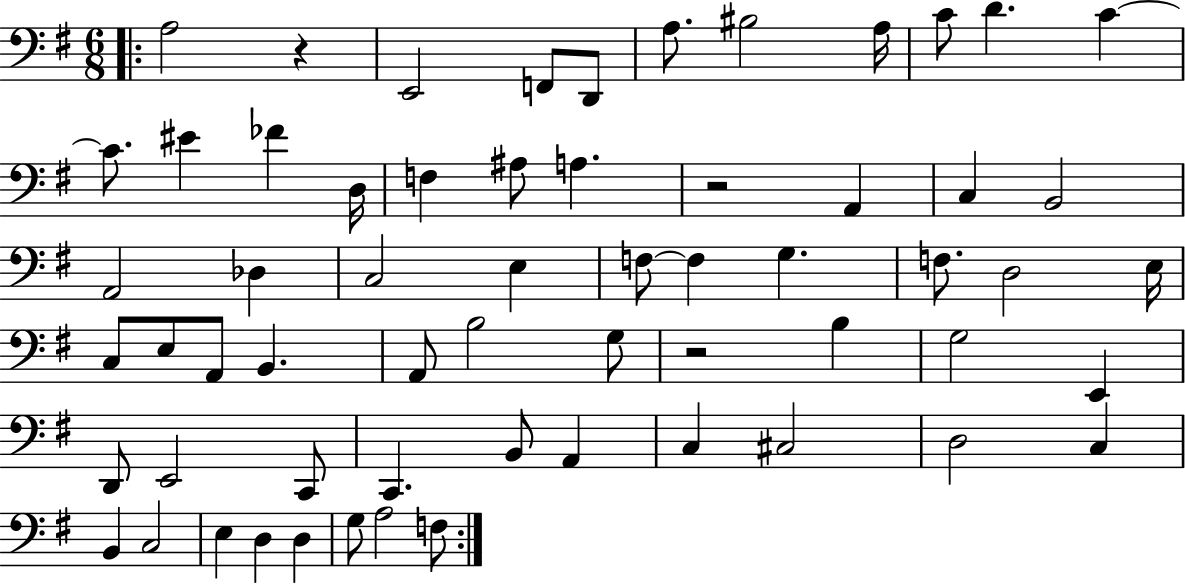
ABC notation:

X:1
T:
M:6/8
L:1/8
K:G clef=bass
|: A,4 z2 | E,,4 =F,, D,, | A,3/2 ^B,4 A,/2 | C D3 C2- |
C3/2 ^E2 _F2 D,/2 | =F,2 ^A, =A,3 | z4 A,,2 | C,2 B,,4 |
A,,4 _D,2 | C,4 E,2 | =F,- =F,2 G,3 | =F,3/2 D,4 E,/2 |
C, E, A,, B,,3 | A,, B,4 G, | z4 B,2 | G,4 E,,2 |
D,, E,,4 C,, | C,,3 B,, A,,2 | C,2 ^C,4 | D,4 C,2 |
B,,2 C,4 | E,2 D,2 D,2 | G, A,4 =F, :|